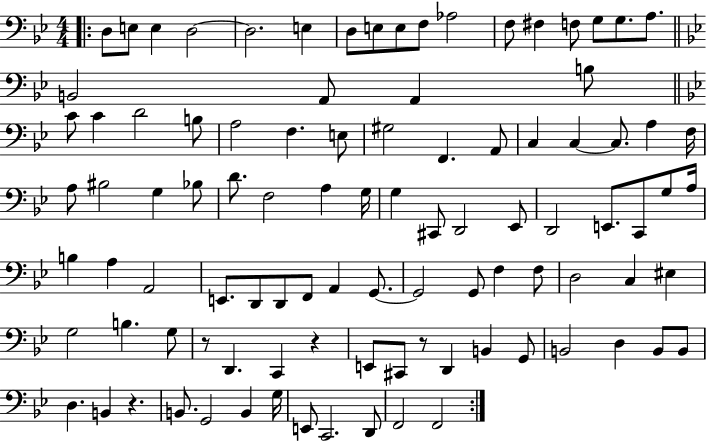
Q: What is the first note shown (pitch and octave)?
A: D3